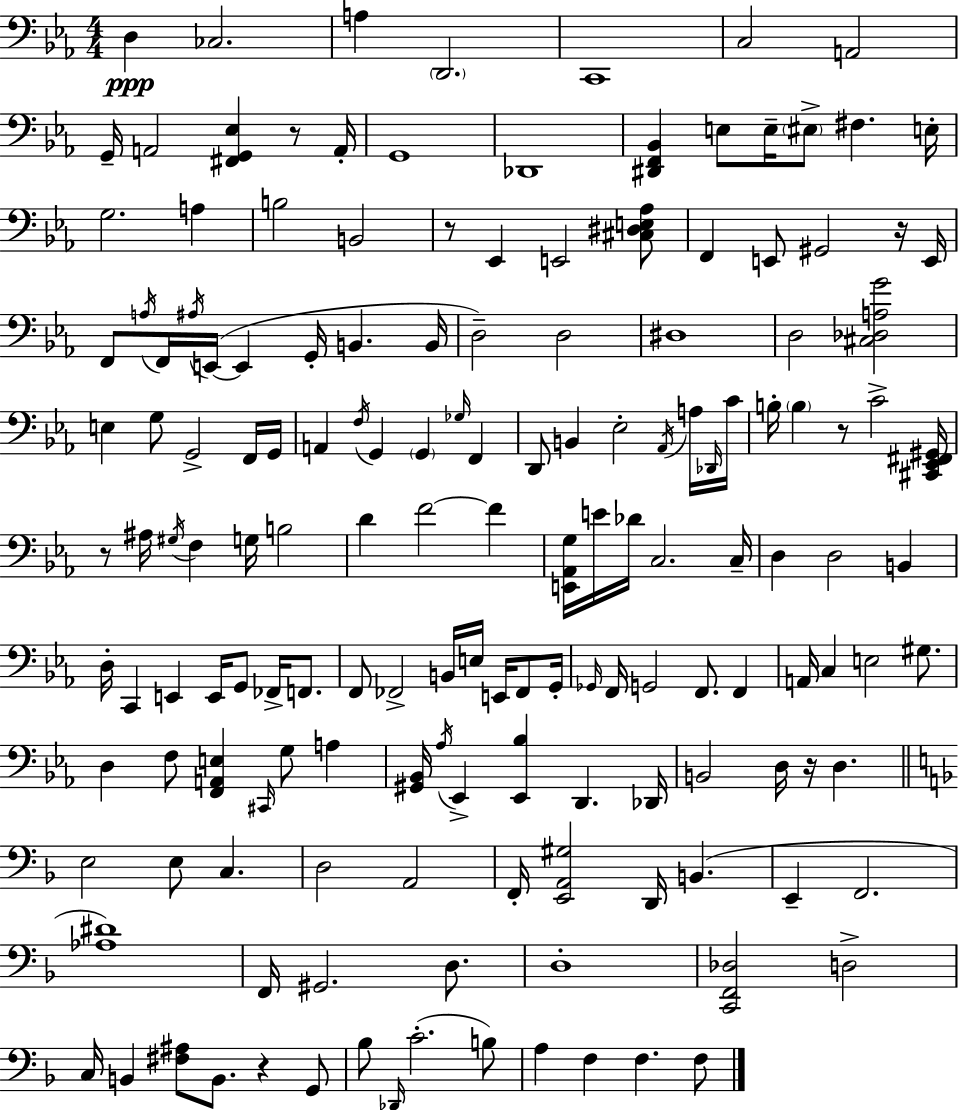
D3/q Cb3/h. A3/q D2/h. C2/w C3/h A2/h G2/s A2/h [F#2,G2,Eb3]/q R/e A2/s G2/w Db2/w [D#2,F2,Bb2]/q E3/e E3/s E#3/e F#3/q. E3/s G3/h. A3/q B3/h B2/h R/e Eb2/q E2/h [C#3,D#3,E3,Ab3]/e F2/q E2/e G#2/h R/s E2/s F2/e {A3/s} F2/s {A#3/s} E2/s E2/q G2/s B2/q. B2/s D3/h D3/h D#3/w D3/h [C#3,Db3,A3,G4]/h E3/q G3/e G2/h F2/s G2/s A2/q {F3/s} G2/q G2/q {Gb3/s} F2/q D2/e B2/q Eb3/h {Ab2/s} A3/s {Db2/s} C4/s B3/s B3/q R/e C4/h [C#2,Eb2,F#2,G#2]/s R/e A#3/s {G#3/s} F3/q G3/s B3/h D4/q F4/h F4/q [E2,Ab2,G3]/s E4/s Db4/s C3/h. C3/s D3/q D3/h B2/q D3/s C2/q E2/q E2/s G2/e Fb2/s F2/e. F2/e Fb2/h B2/s E3/s E2/s Fb2/e G2/s {Gb2/s} F2/s G2/h F2/e. F2/q A2/s C3/q E3/h G#3/e. D3/q F3/e [F2,A2,E3]/q {C#2/s} G3/e A3/q [G#2,Bb2]/s {Ab3/s} Eb2/q [Eb2,Bb3]/q D2/q. Db2/s B2/h D3/s R/s D3/q. E3/h E3/e C3/q. D3/h A2/h F2/s [E2,A2,G#3]/h D2/s B2/q. E2/q F2/h. [Ab3,D#4]/w F2/s G#2/h. D3/e. D3/w [C2,F2,Db3]/h D3/h C3/s B2/q [F#3,A#3]/e B2/e. R/q G2/e Bb3/e {Db2/s} C4/h. B3/e A3/q F3/q F3/q. F3/e